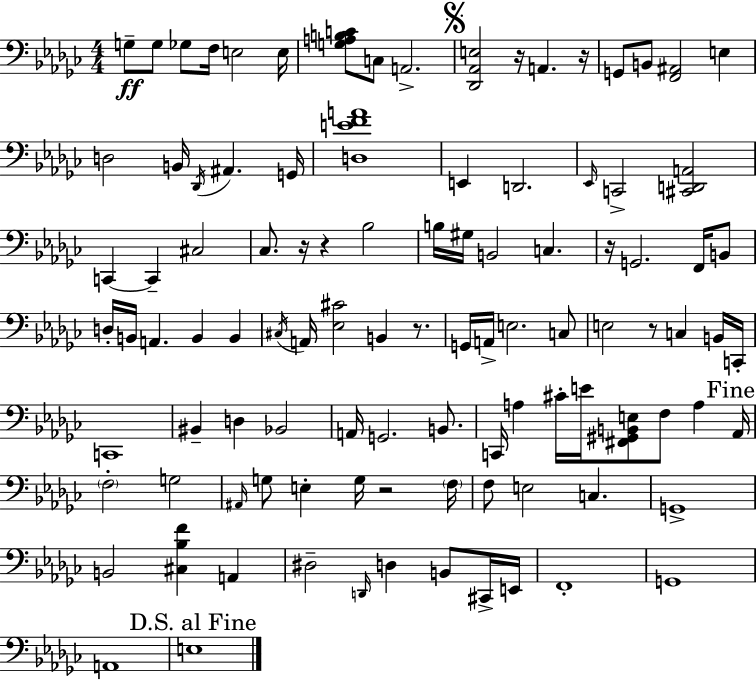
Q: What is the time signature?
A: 4/4